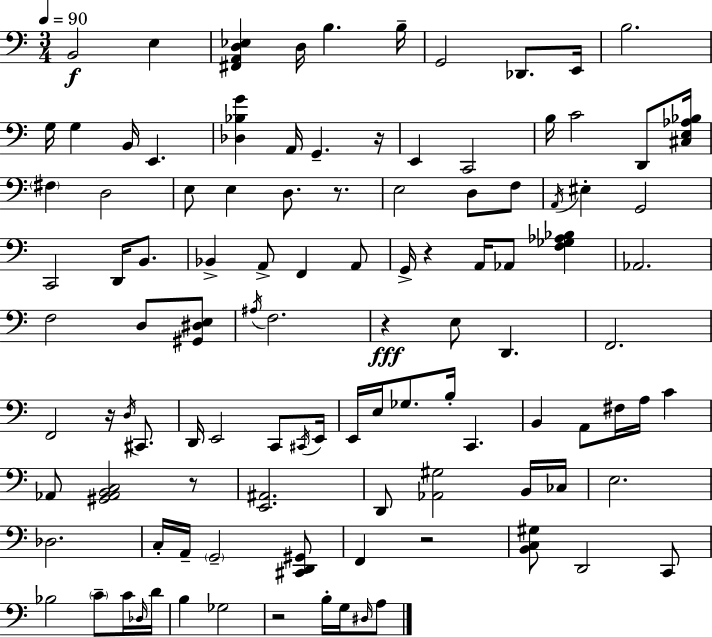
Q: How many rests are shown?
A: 8